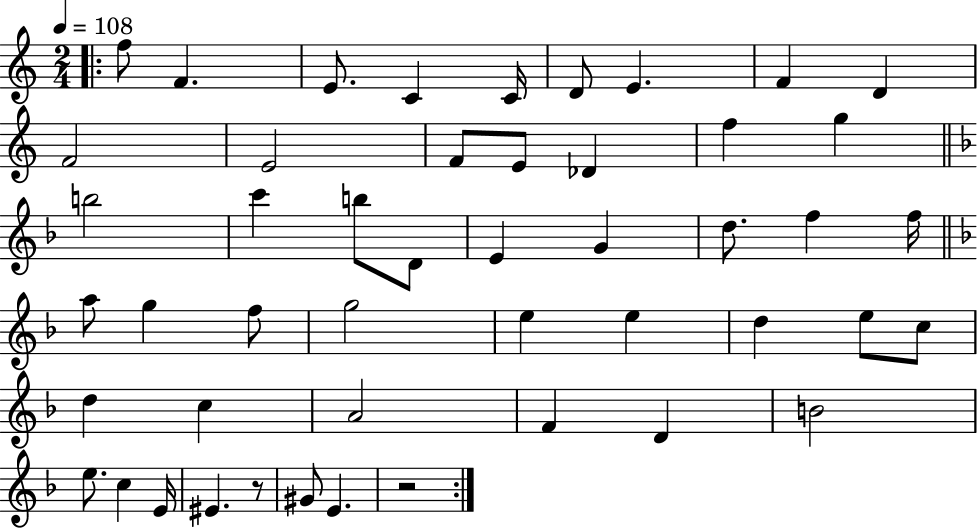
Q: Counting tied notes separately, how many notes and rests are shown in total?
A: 48